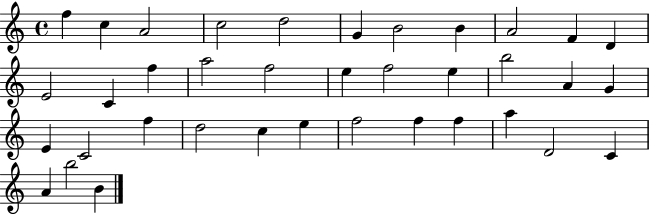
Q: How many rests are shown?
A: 0